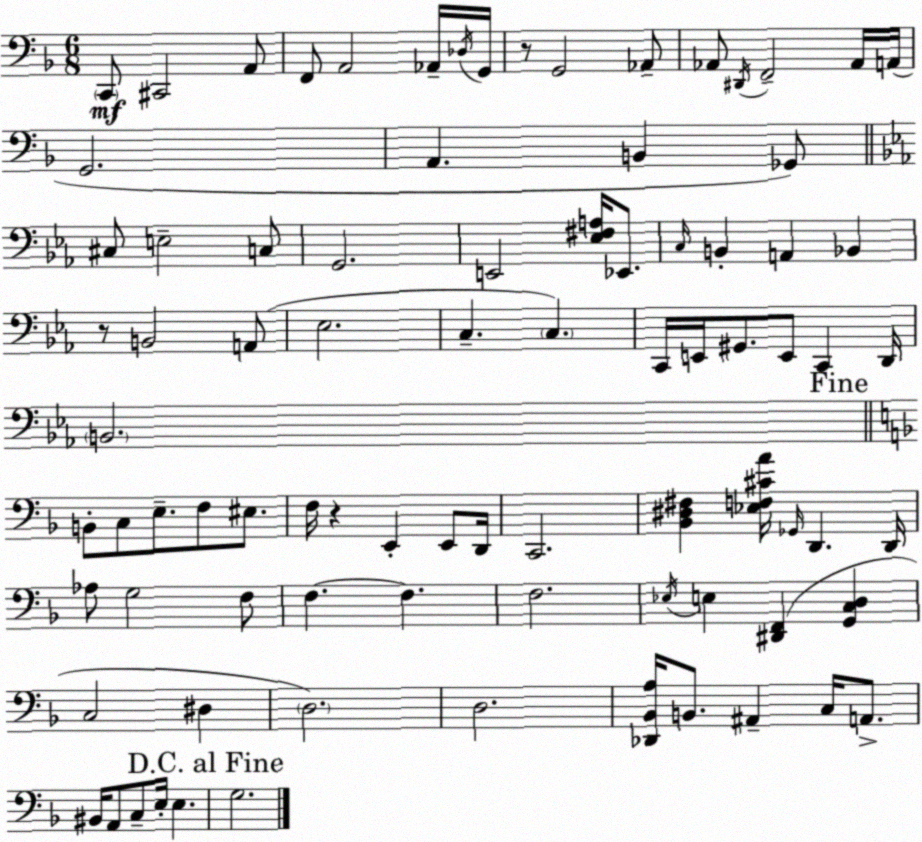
X:1
T:
M:6/8
L:1/8
K:Dm clef=bass
!mf!C,, ^C,,4 A,, | F,, A,,4 !tenuto!_A,,/2 {/_D,/2} G,,/2 | z G,,4 !tenuto!_A,, | _A,, {/^D,,/2} !tenuto!F,,4 _A,,/2 (=A,,/2 |
G,,6 | A,,3 =B,,2 _G,,) ||
K:Eb clef=bass
^C, !tenuto!=E,4 =C, | G,,6 | =E,,4 [_E,^F,=A,]/2 _E,,3/2 | {C,/2} .=B,,2 =A,,2 _B,,2 |
z =B,,4 (=A,, | E,6 | !tenuto!C,3 C,3) | C,,/2 =E,,/2 ^G,,3/2 =E,, C,,2 D,,/2 |
=B,,6 "^Fine"||
K:F clef=bass
.=B,, C, !tenuto!E,3/2 F, ^E,3/2 | F,/2 z2 .E,,2 E,, D,,/2 | C,,6 | [B,,^D,^F,]2 [_E,=F,^CA]/2 {_G,,/2} =D,,3 =D,,/2 |
_A, G,4 F, | F,3- F,3 | F,6 | {/_E,/2} =E,2 ([^D,,F,,]2 [G,,C,=D,]2 |
C,4 ^D,2 | D,6) | D,6 | [_D,,B,,A,]/2 =B,,3/2 !tenuto!^A,,2 C,/2 !accent!=A,,3/2 |
^B,,/2 A,, !tenuto!C, .E,/2 E,3 | G,6 "^D.C. al Fine"|]